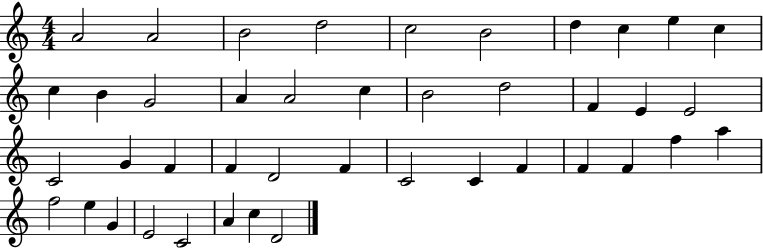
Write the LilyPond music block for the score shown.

{
  \clef treble
  \numericTimeSignature
  \time 4/4
  \key c \major
  a'2 a'2 | b'2 d''2 | c''2 b'2 | d''4 c''4 e''4 c''4 | \break c''4 b'4 g'2 | a'4 a'2 c''4 | b'2 d''2 | f'4 e'4 e'2 | \break c'2 g'4 f'4 | f'4 d'2 f'4 | c'2 c'4 f'4 | f'4 f'4 f''4 a''4 | \break f''2 e''4 g'4 | e'2 c'2 | a'4 c''4 d'2 | \bar "|."
}